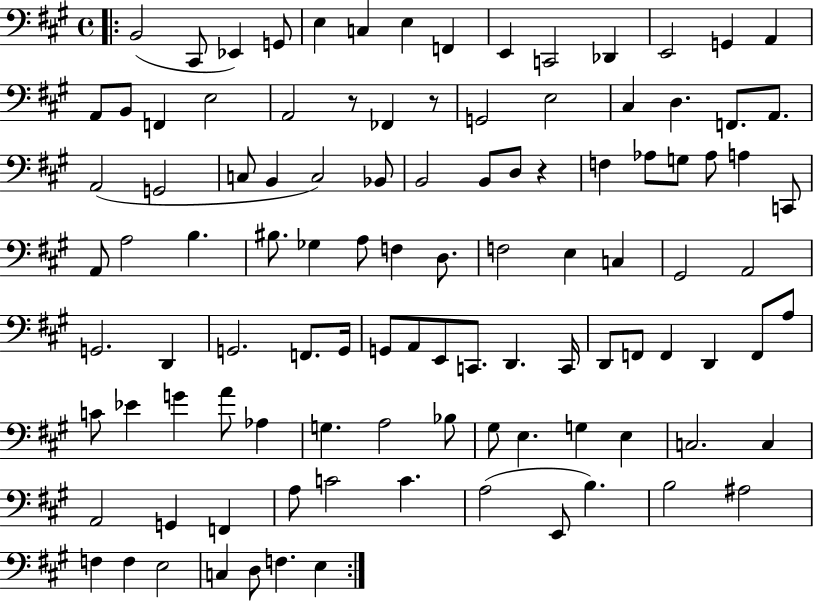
B2/h C#2/e Eb2/q G2/e E3/q C3/q E3/q F2/q E2/q C2/h Db2/q E2/h G2/q A2/q A2/e B2/e F2/q E3/h A2/h R/e Fb2/q R/e G2/h E3/h C#3/q D3/q. F2/e. A2/e. A2/h G2/h C3/e B2/q C3/h Bb2/e B2/h B2/e D3/e R/q F3/q Ab3/e G3/e Ab3/e A3/q C2/e A2/e A3/h B3/q. B#3/e. Gb3/q A3/e F3/q D3/e. F3/h E3/q C3/q G#2/h A2/h G2/h. D2/q G2/h. F2/e. G2/s G2/e A2/e E2/e C2/e. D2/q. C2/s D2/e F2/e F2/q D2/q F2/e A3/e C4/e Eb4/q G4/q A4/e Ab3/q G3/q. A3/h Bb3/e G#3/e E3/q. G3/q E3/q C3/h. C3/q A2/h G2/q F2/q A3/e C4/h C4/q. A3/h E2/e B3/q. B3/h A#3/h F3/q F3/q E3/h C3/q D3/e F3/q. E3/q